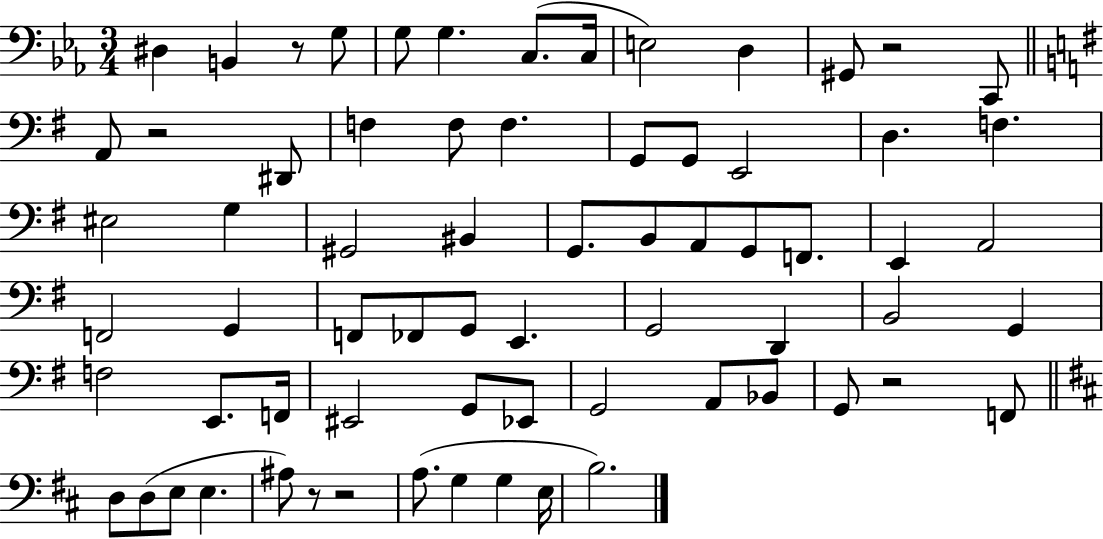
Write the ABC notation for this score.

X:1
T:
M:3/4
L:1/8
K:Eb clef=bass
^D,2 =B,,2 z G, | G, G,3 (C,3/2 C,/2 | =E,4) D,2 | ^G,, z4 C,, ||
K:Em clef=bass
A,, z4 ^D,, | =F,2 =F, =F,3 | G,, G,, E,,4 | D,3 =F,3 |
^E,4 G,2 | ^G,,4 ^B,,2 | G,,3/2 B,, A,, G,, =F,,3/2 | E,,2 A,,4 |
=F,,4 G,,2 | =F,, _F,, G,, E,,3 | G,,4 D,,2 | B,,4 G,,2 |
=F,4 E,,3/2 =F,,/2 | ^E,,4 G,, _E,, | G,,4 A,, _B,, | G,, z4 =F,, ||
K:D clef=bass
D, (D, E, E,3 | ^A,) z z4 | (A,3/2 G,2 G,2 E,/2 | B,6) |]